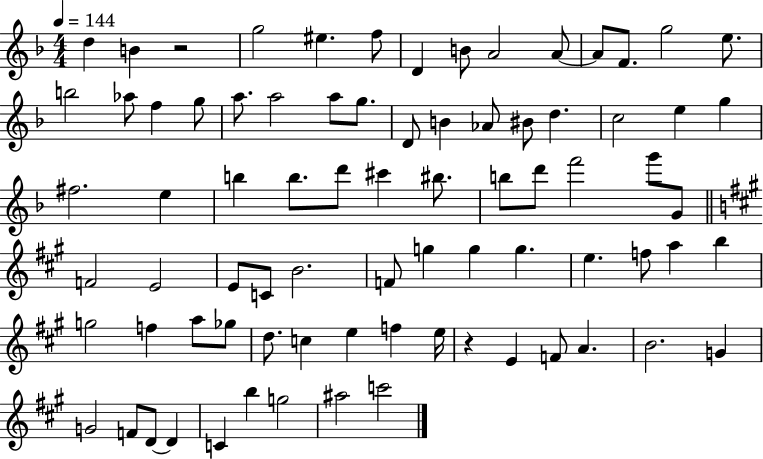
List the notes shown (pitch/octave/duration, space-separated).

D5/q B4/q R/h G5/h E#5/q. F5/e D4/q B4/e A4/h A4/e A4/e F4/e. G5/h E5/e. B5/h Ab5/e F5/q G5/e A5/e. A5/h A5/e G5/e. D4/e B4/q Ab4/e B#4/e D5/q. C5/h E5/q G5/q F#5/h. E5/q B5/q B5/e. D6/e C#6/q B#5/e. B5/e D6/e F6/h G6/e G4/e F4/h E4/h E4/e C4/e B4/h. F4/e G5/q G5/q G5/q. E5/q. F5/e A5/q B5/q G5/h F5/q A5/e Gb5/e D5/e. C5/q E5/q F5/q E5/s R/q E4/q F4/e A4/q. B4/h. G4/q G4/h F4/e D4/e D4/q C4/q B5/q G5/h A#5/h C6/h